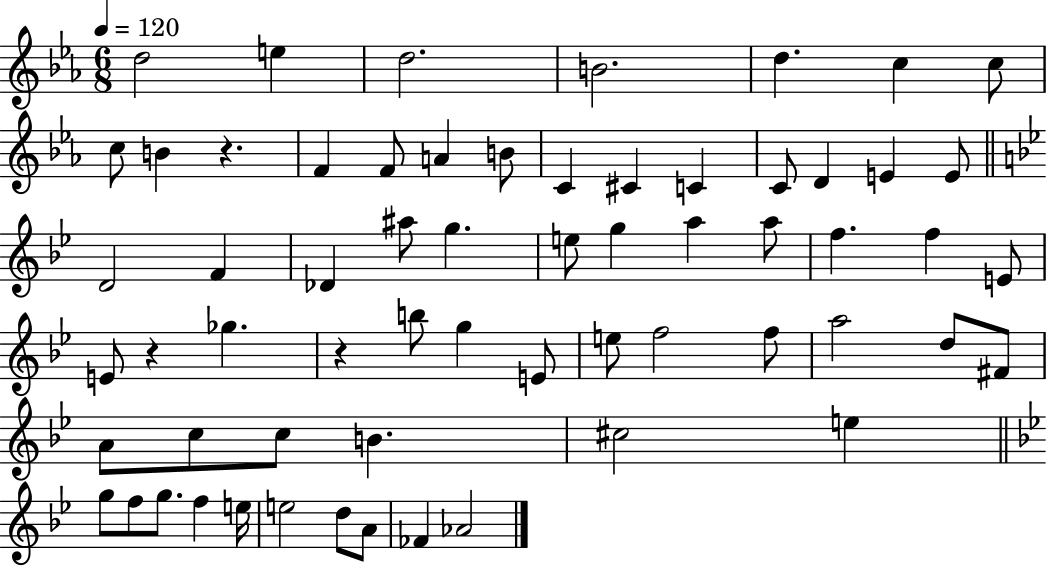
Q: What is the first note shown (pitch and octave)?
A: D5